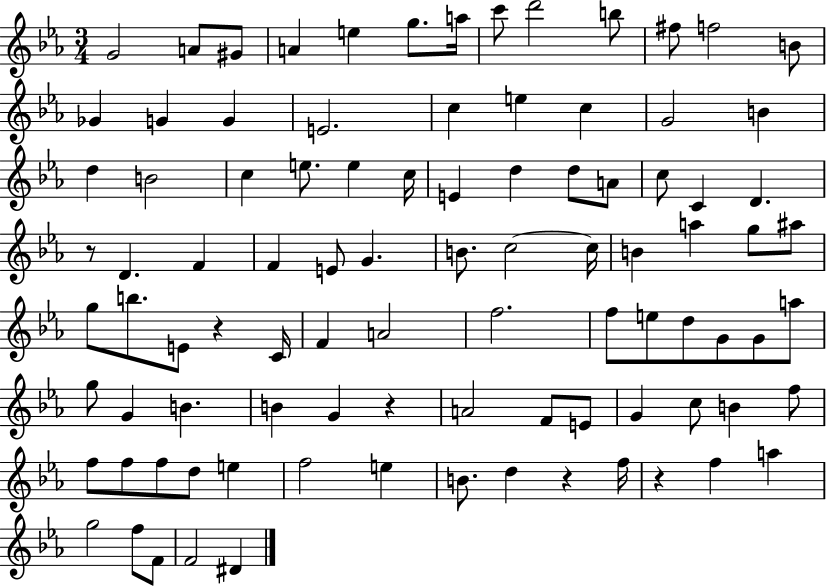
X:1
T:
M:3/4
L:1/8
K:Eb
G4 =A ^G | =A2 =e2 g3/2 =a/2 | c' d'4 =b | ^f =f4 =B |
_G2 =G2 =G2 | =E6 | c2 =e2 c2 | G4 =B2 |
d2 =B4 | c2 =e3/2 =e2 c/2 | =E2 d2 d =A | c C2 D3 |
z D3 F2 | F2 =E G3 | =B3/2 c4- c/2 | =B2 =a2 g ^a |
g =b3/2 =E z2 C/2 | F2 =A4 | f6 | f =e d G G =a |
g G2 =B3 | =B2 G2 z2 | =A4 F =E | G2 c =B2 f |
f f f d =e2 | f4 =e2 | =B3/2 d2 z2 f/2 | z2 f2 =a2 |
g4 f F | F4 ^D2 |]